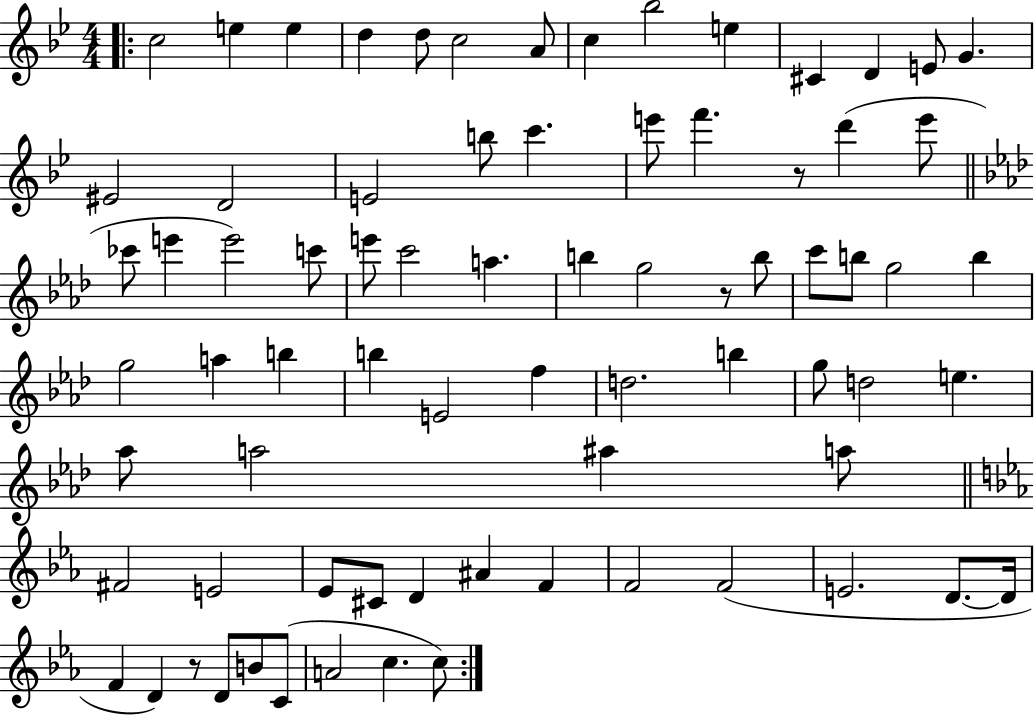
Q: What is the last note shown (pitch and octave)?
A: C5